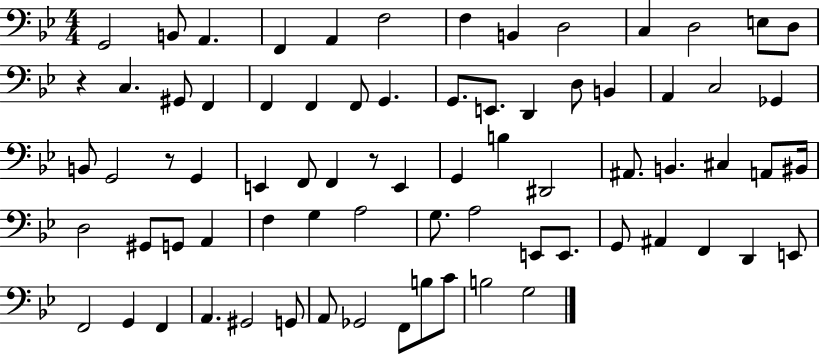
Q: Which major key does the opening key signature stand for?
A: Bb major